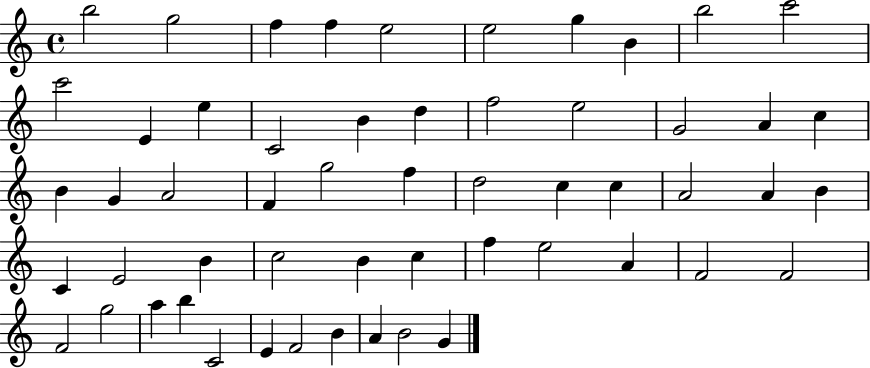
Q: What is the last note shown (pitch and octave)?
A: G4